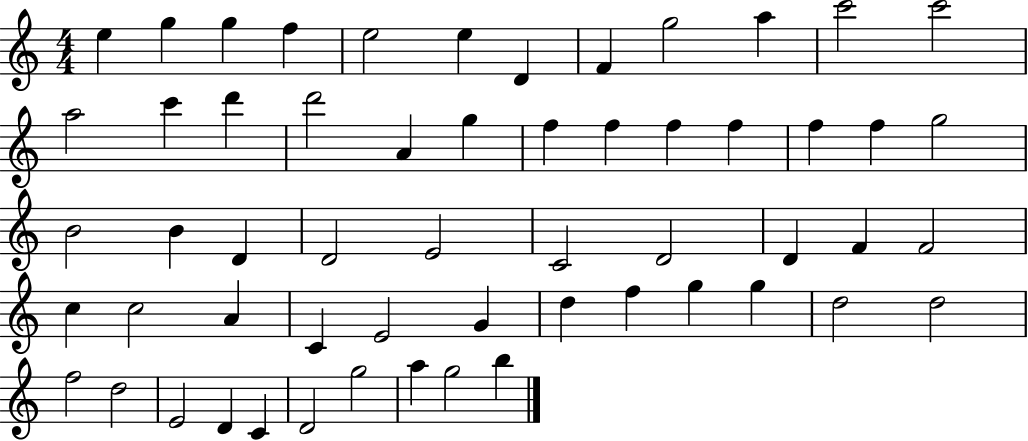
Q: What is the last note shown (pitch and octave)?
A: B5